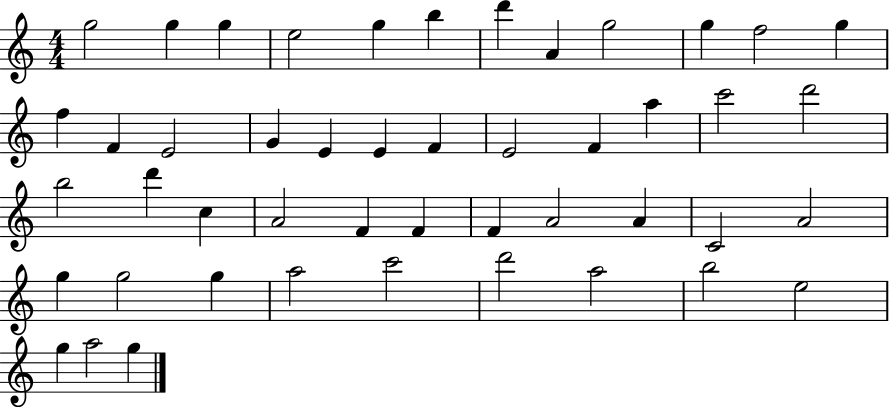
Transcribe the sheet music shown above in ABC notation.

X:1
T:
M:4/4
L:1/8
K:C
g4 g2 g2 | e4 g2 b2 | d'2 A2 g4 | g2 f4 g2 |
f2 F2 E4 | G2 E2 E2 F2 | E4 F2 a2 | c'4 d'4 |
b4 d'2 c2 | A4 F2 F2 | F2 A4 A2 | C4 A4 |
g2 g4 g2 | a4 c'4 | d'4 a4 | b4 e4 |
g2 a4 g2 |]